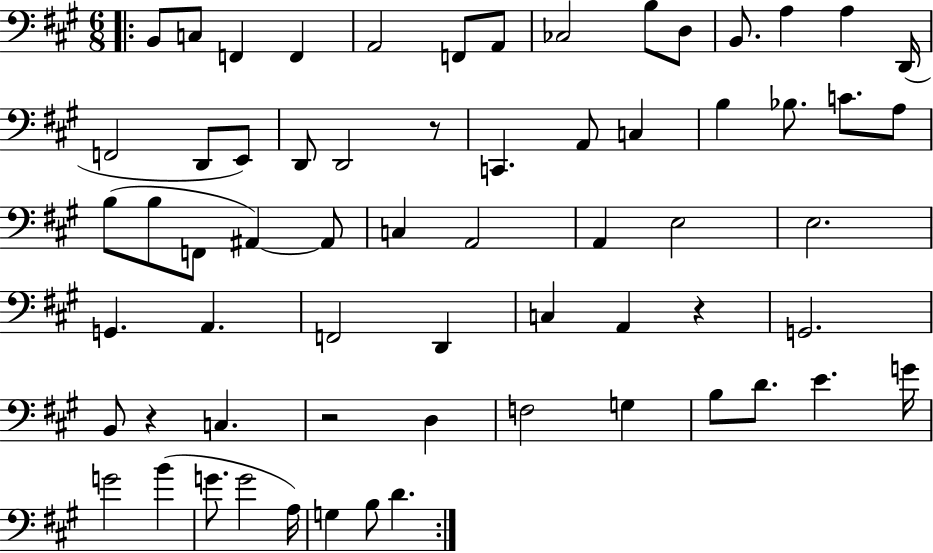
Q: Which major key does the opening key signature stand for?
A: A major